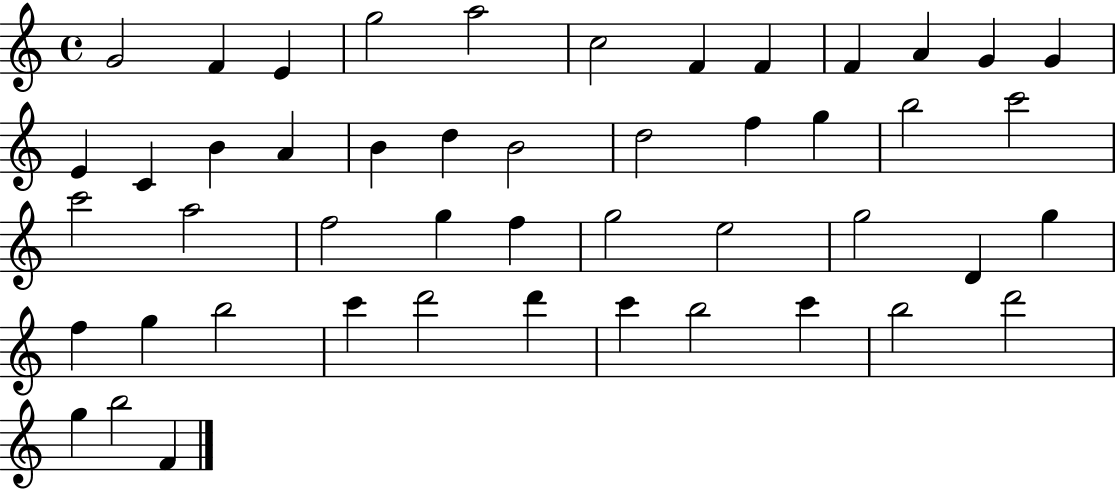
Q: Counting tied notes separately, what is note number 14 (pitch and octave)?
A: C4